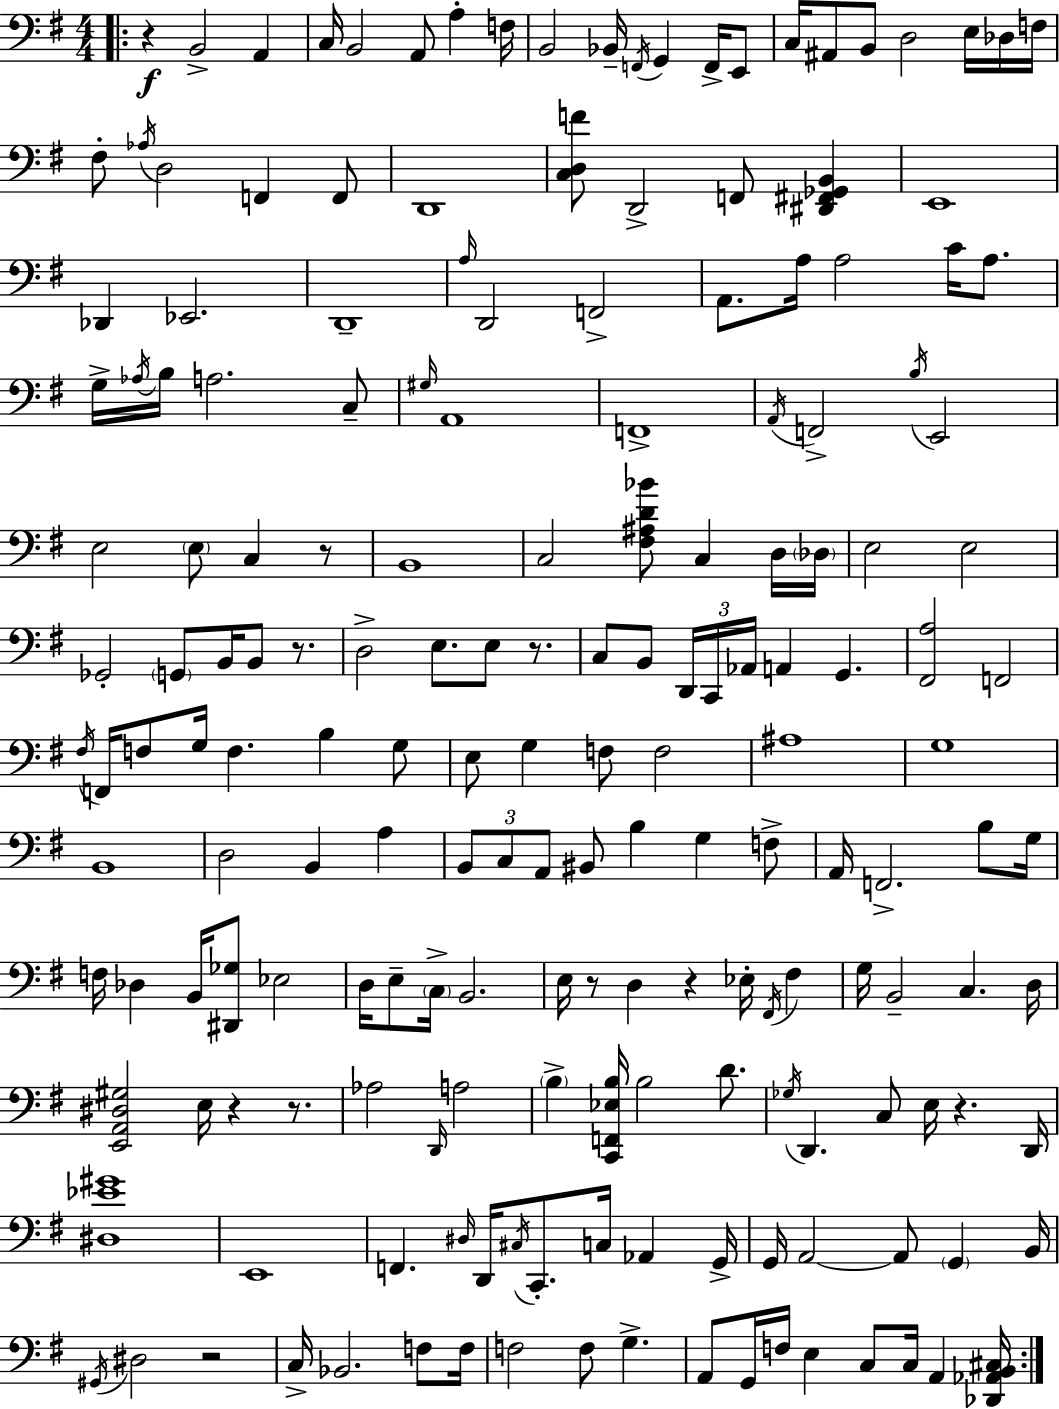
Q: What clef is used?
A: bass